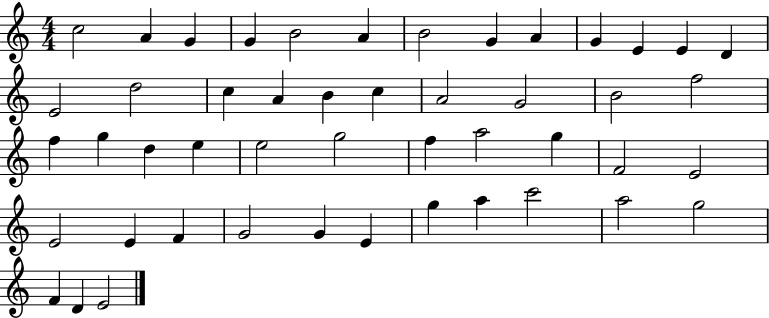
X:1
T:
M:4/4
L:1/8
K:C
c4 A2 G2 | G2 B4 A2 | B4 G2 A2 | G2 E2 E2 D2 |
E4 d4 | c2 A2 B2 c2 | A4 G4 | B4 f4 |
f2 g2 d2 e2 | e4 g4 | f2 a4 g2 | F4 E4 |
E4 E2 F2 | G4 G2 E2 | g2 a2 c'4 | a4 g4 |
F2 D2 E4 |]